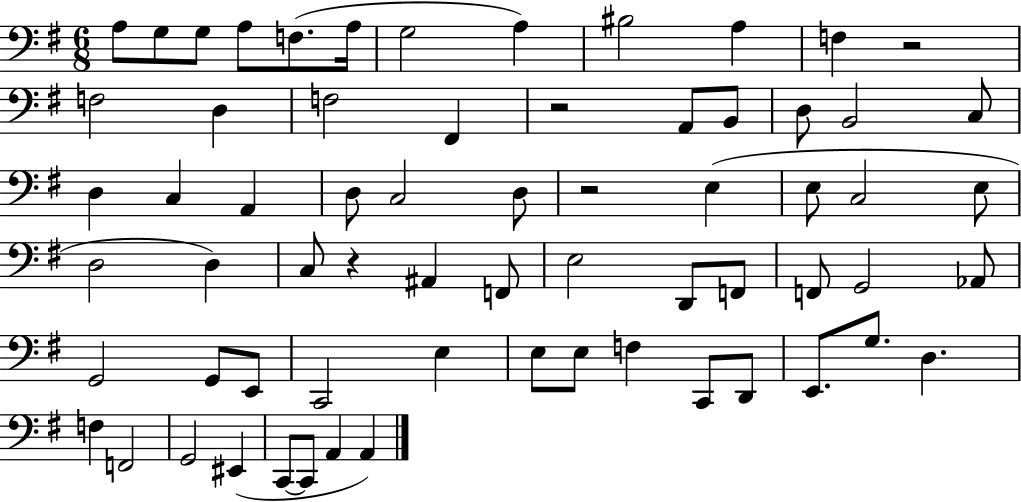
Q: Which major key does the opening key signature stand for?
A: G major